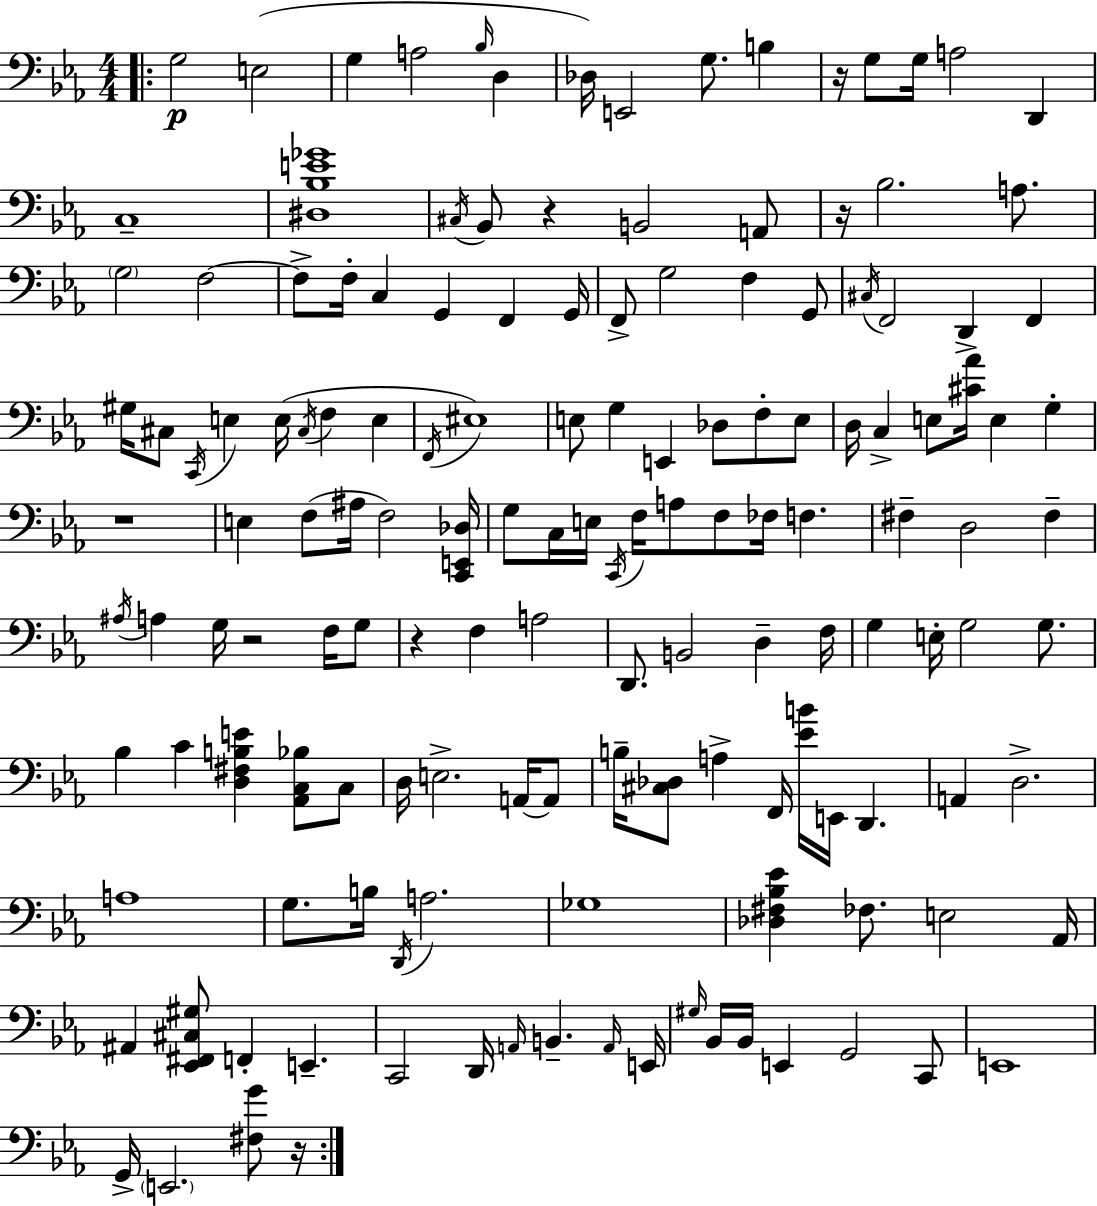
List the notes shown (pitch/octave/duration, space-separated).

G3/h E3/h G3/q A3/h {Bb3/s} D3/q Db3/s E2/h G3/e. B3/q R/s G3/e G3/s A3/h D2/q C3/w [D#3,Bb3,E4,Gb4]/w {C#3/s} Bb2/e R/q B2/h A2/e R/s Bb3/h. A3/e. G3/h F3/h F3/e F3/s C3/q G2/q F2/q G2/s F2/e G3/h F3/q G2/e {C#3/s} F2/h D2/q F2/q G#3/s C#3/e {C2/s} E3/q E3/s {C#3/s} F3/q E3/q {F2/s} E#3/w E3/e G3/q E2/q Db3/e F3/e E3/e D3/s C3/q E3/e [C#4,Ab4]/s E3/q G3/q R/w E3/q F3/e A#3/s F3/h [C2,E2,Db3]/s G3/e C3/s E3/s {C2/s} F3/s A3/e F3/e Fb3/s F3/q. F#3/q D3/h F#3/q {A#3/s} A3/q G3/s R/h F3/s G3/e R/q F3/q A3/h D2/e. B2/h D3/q F3/s G3/q E3/s G3/h G3/e. Bb3/q C4/q [D3,F#3,B3,E4]/q [Ab2,C3,Bb3]/e C3/e D3/s E3/h. A2/s A2/e B3/s [C#3,Db3]/e A3/q F2/s [Eb4,B4]/s E2/s D2/q. A2/q D3/h. A3/w G3/e. B3/s {D2/s} A3/h. Gb3/w [Db3,F#3,Bb3,Eb4]/q Fb3/e. E3/h Ab2/s A#2/q [Eb2,F#2,C#3,G#3]/e F2/q E2/q. C2/h D2/s {A2/s} B2/q. {A2/s} E2/s {G#3/s} Bb2/s Bb2/s E2/q G2/h C2/e E2/w G2/s E2/h. [F#3,G4]/e R/s